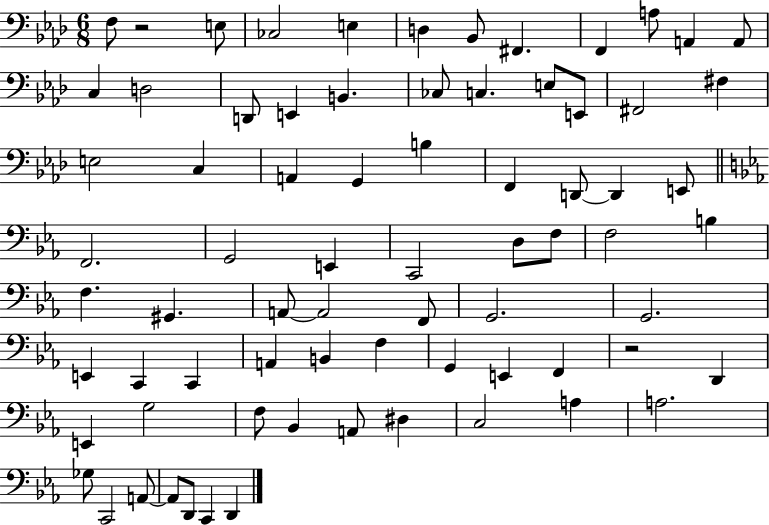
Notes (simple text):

F3/e R/h E3/e Cb3/h E3/q D3/q Bb2/e F#2/q. F2/q A3/e A2/q A2/e C3/q D3/h D2/e E2/q B2/q. Cb3/e C3/q. E3/e E2/e F#2/h F#3/q E3/h C3/q A2/q G2/q B3/q F2/q D2/e D2/q E2/e F2/h. G2/h E2/q C2/h D3/e F3/e F3/h B3/q F3/q. G#2/q. A2/e A2/h F2/e G2/h. G2/h. E2/q C2/q C2/q A2/q B2/q F3/q G2/q E2/q F2/q R/h D2/q E2/q G3/h F3/e Bb2/q A2/e D#3/q C3/h A3/q A3/h. Gb3/e C2/h A2/e A2/e D2/e C2/q D2/q